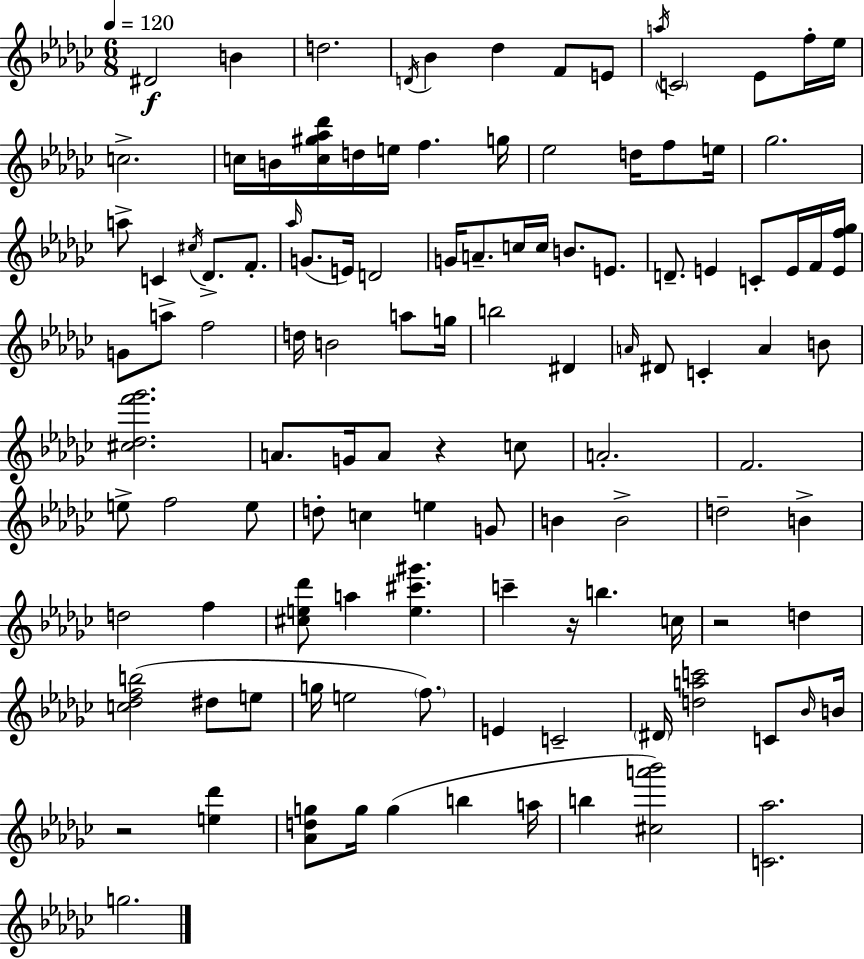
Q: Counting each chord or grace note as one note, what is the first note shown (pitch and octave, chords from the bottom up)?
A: D#4